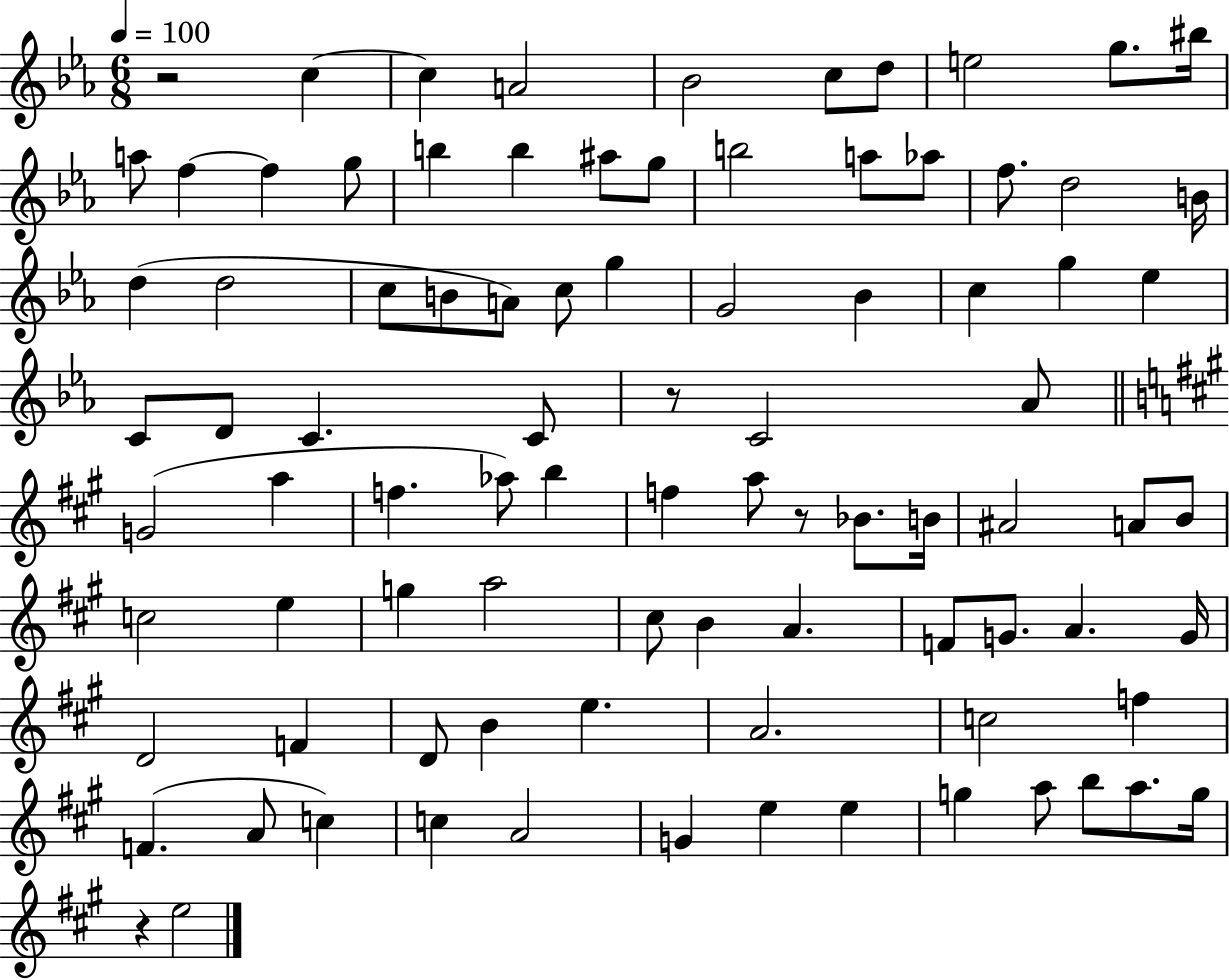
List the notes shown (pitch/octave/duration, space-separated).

R/h C5/q C5/q A4/h Bb4/h C5/e D5/e E5/h G5/e. B#5/s A5/e F5/q F5/q G5/e B5/q B5/q A#5/e G5/e B5/h A5/e Ab5/e F5/e. D5/h B4/s D5/q D5/h C5/e B4/e A4/e C5/e G5/q G4/h Bb4/q C5/q G5/q Eb5/q C4/e D4/e C4/q. C4/e R/e C4/h Ab4/e G4/h A5/q F5/q. Ab5/e B5/q F5/q A5/e R/e Bb4/e. B4/s A#4/h A4/e B4/e C5/h E5/q G5/q A5/h C#5/e B4/q A4/q. F4/e G4/e. A4/q. G4/s D4/h F4/q D4/e B4/q E5/q. A4/h. C5/h F5/q F4/q. A4/e C5/q C5/q A4/h G4/q E5/q E5/q G5/q A5/e B5/e A5/e. G5/s R/q E5/h